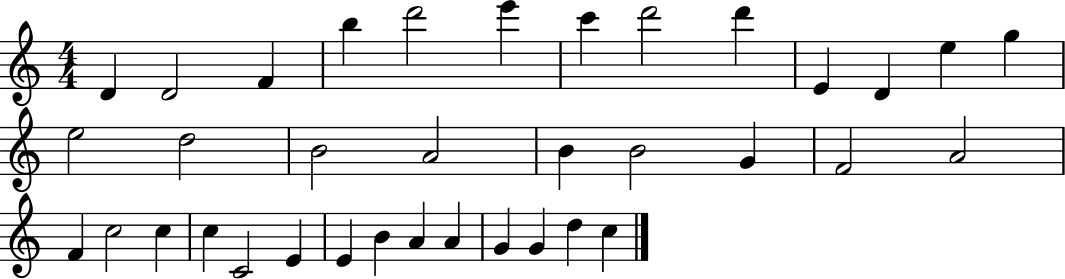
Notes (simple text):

D4/q D4/h F4/q B5/q D6/h E6/q C6/q D6/h D6/q E4/q D4/q E5/q G5/q E5/h D5/h B4/h A4/h B4/q B4/h G4/q F4/h A4/h F4/q C5/h C5/q C5/q C4/h E4/q E4/q B4/q A4/q A4/q G4/q G4/q D5/q C5/q